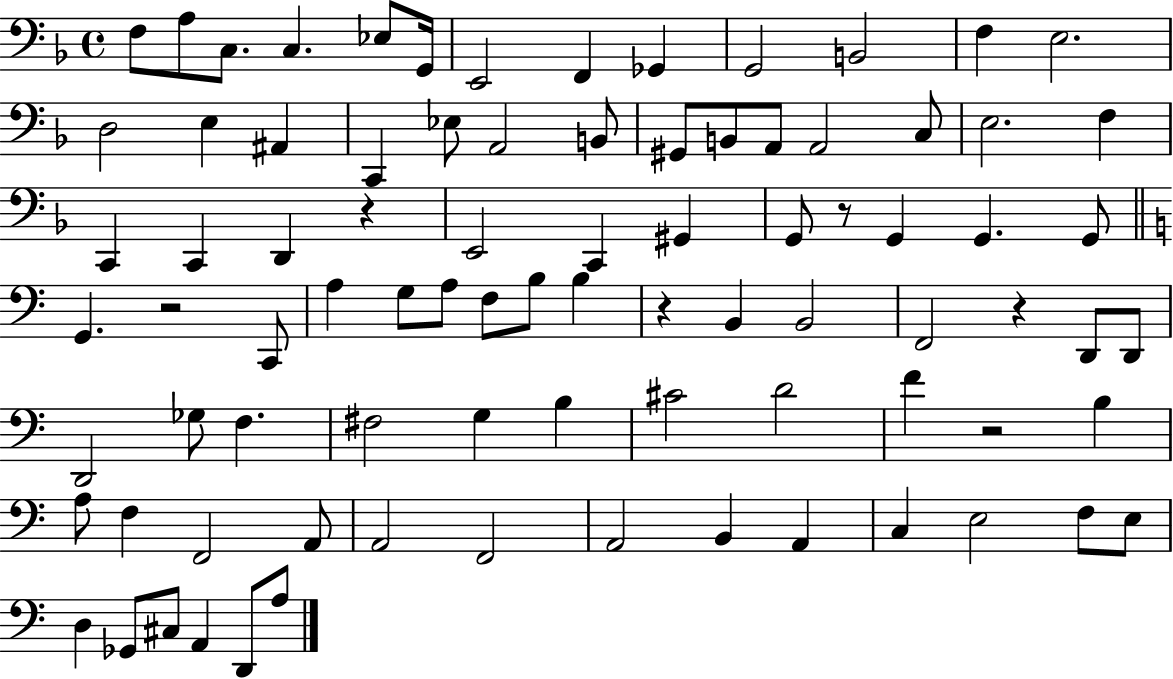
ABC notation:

X:1
T:
M:C
L:1/8
K:F clef=bass
F, A, C,3/2 C,3 _E, G,,/2 | E,,4 F,,2 _G,,2 | G,,4 =B,,4 | F,2 E,6 |
D,4 E,2 ^A,,2 | C,,2 _E, A,,4 =B,, | ^G,, =B,, A,, A,,4 C, | E,6 F,2 |
C,,2 C,,2 D,,2 z2 | E,,4 C,,2 ^G,,2 | G,, z G,,2 G,,3 G,, ||
K:C clef=bass
G,,3 z4 C,, | A,2 G, A, F, B, B,2 | z2 B,,2 B,,4 | F,,4 z2 D,, D,, |
D,,4 _G, F,3 | ^F,4 G,2 B,2 | ^C4 D4 | F2 z4 B,2 |
A, F,2 F,,4 A,, | A,,4 F,,4 | A,,4 B,,2 A,,2 | C,2 E,4 F, E, |
D,2 _G,, ^C, A,,2 D,, A, |]